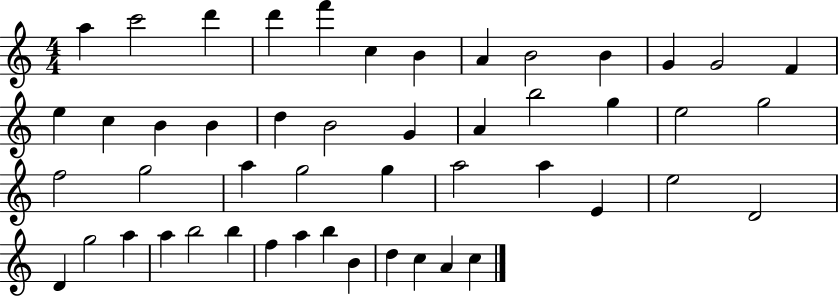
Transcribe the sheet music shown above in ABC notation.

X:1
T:
M:4/4
L:1/8
K:C
a2 c'4 d'2 | d'2 f'2 c2 B2 | A2 B4 B2 | G2 G4 F2 |
e2 c2 B2 B2 | d2 B4 G2 | A2 b4 g2 | e4 g4 |
f4 g4 | a2 g4 g2 | a4 a2 E2 | e4 D4 |
D2 g4 a2 | a2 b4 b2 | f2 a2 b2 B2 | d2 c2 A2 c2 |]